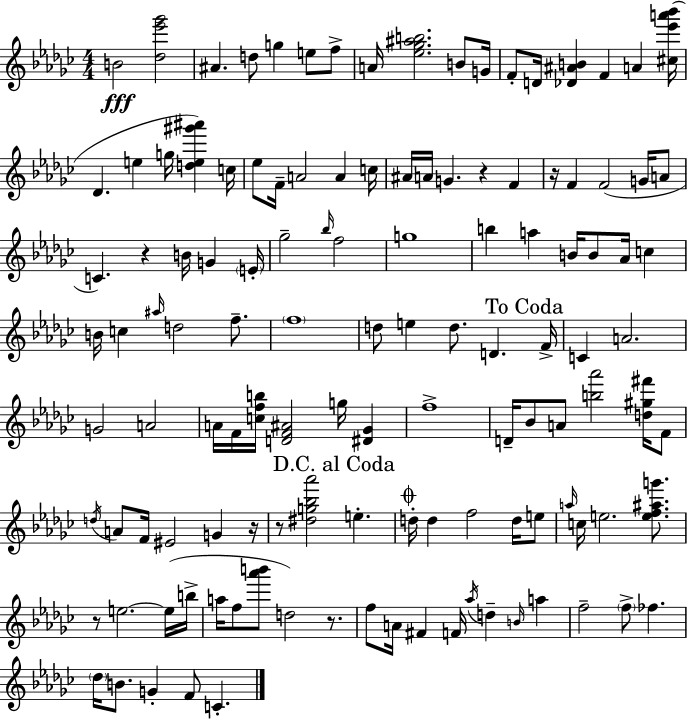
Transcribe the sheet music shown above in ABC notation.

X:1
T:
M:4/4
L:1/8
K:Ebm
!fff!=B4 [de'g']4 | ^A3 =d =g2 =e !accent!f | =A/2 [eg^a=b]6 =B =G/2 | .F =D/2 [_D^A=B]2 F2 =A2 ([^ce'=a'_b']/2 |
D3 =e2 =g/2 [=d=e^g'^a']2) =c/2 | e !tenuto!F/2 =A4 =A2 =c/2 | ^A/2 =A/2 =G3 z2 F2 | z/2 F2 (F4 =G/2 =A |
=C3) z2 =B/2 =G2 .=E/2 | !tenuto!g4 {b/2} f4 | =g8 | =b2 =a2 =B/2 =B _A/2 =c2 |
=B/2 =c2 {^a/2} =d4 !tenuto!f3/2 | f8 | =d =e2 =d3/2 =D3 !accent!F/2 "^To Coda"| =C2 =A6 |
=G4 =A4 | =A/2 F/2 [=cf=b]/2 [=DF^A]4 =g/2 [^D_G]2 | !accent!f8 | !tenuto!=D/2 B =A [=b_a']4 [=d^g^f']/2 =F |
{/=d/2} =A F/2 ^E4 =G2 z/2 | z [^d=gba']4 .=e3 "^D.C. al Coda"| !coda!.=d/2 =d2 f4 =d/2 =e | {=a/2} =c/2 =e6 [=ef^a=g']3/2 |
z =e6- (=e/2 !accent!=b/2 | =a/2 f [_a'=b'] =d4) z3/2 | f =A/2 ^F2 =F/2 {/_a/2} !tenuto!=d2 {=B/2} =a2 | !tenuto!f4 !accent!f _f3 |
d/2 =B3/2 .=G2 F .=C3 |]